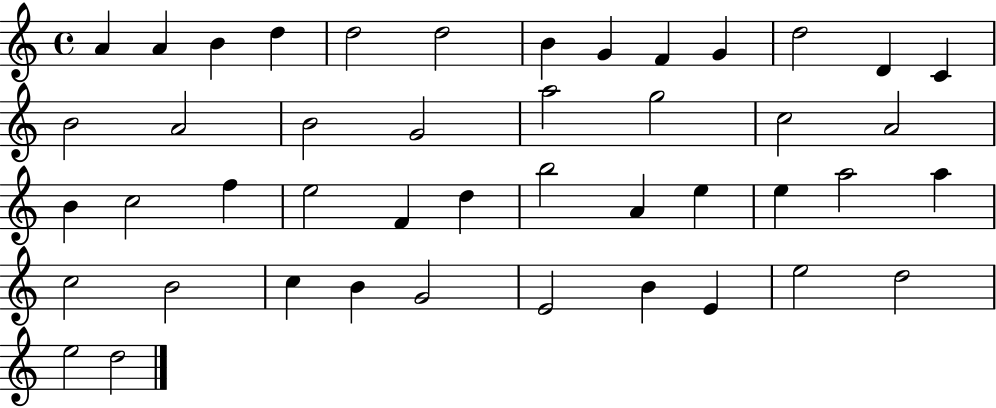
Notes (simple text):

A4/q A4/q B4/q D5/q D5/h D5/h B4/q G4/q F4/q G4/q D5/h D4/q C4/q B4/h A4/h B4/h G4/h A5/h G5/h C5/h A4/h B4/q C5/h F5/q E5/h F4/q D5/q B5/h A4/q E5/q E5/q A5/h A5/q C5/h B4/h C5/q B4/q G4/h E4/h B4/q E4/q E5/h D5/h E5/h D5/h